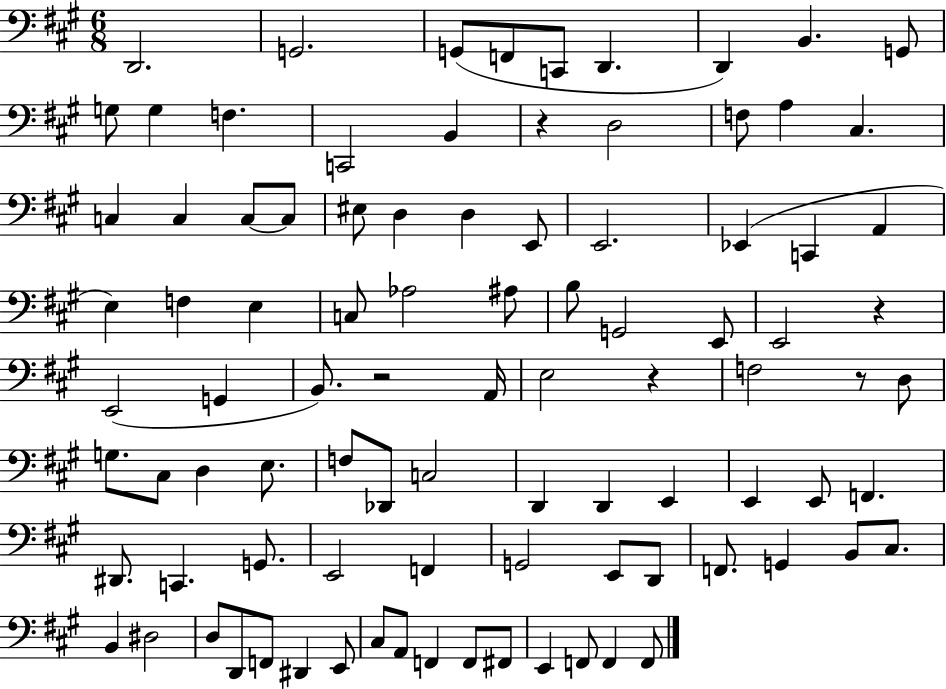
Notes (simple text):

D2/h. G2/h. G2/e F2/e C2/e D2/q. D2/q B2/q. G2/e G3/e G3/q F3/q. C2/h B2/q R/q D3/h F3/e A3/q C#3/q. C3/q C3/q C3/e C3/e E#3/e D3/q D3/q E2/e E2/h. Eb2/q C2/q A2/q E3/q F3/q E3/q C3/e Ab3/h A#3/e B3/e G2/h E2/e E2/h R/q E2/h G2/q B2/e. R/h A2/s E3/h R/q F3/h R/e D3/e G3/e. C#3/e D3/q E3/e. F3/e Db2/e C3/h D2/q D2/q E2/q E2/q E2/e F2/q. D#2/e. C2/q. G2/e. E2/h F2/q G2/h E2/e D2/e F2/e. G2/q B2/e C#3/e. B2/q D#3/h D3/e D2/e F2/e D#2/q E2/e C#3/e A2/e F2/q F2/e F#2/e E2/q F2/e F2/q F2/e